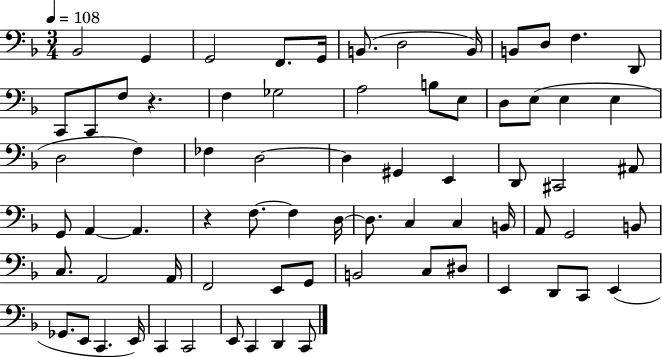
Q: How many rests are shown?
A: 2